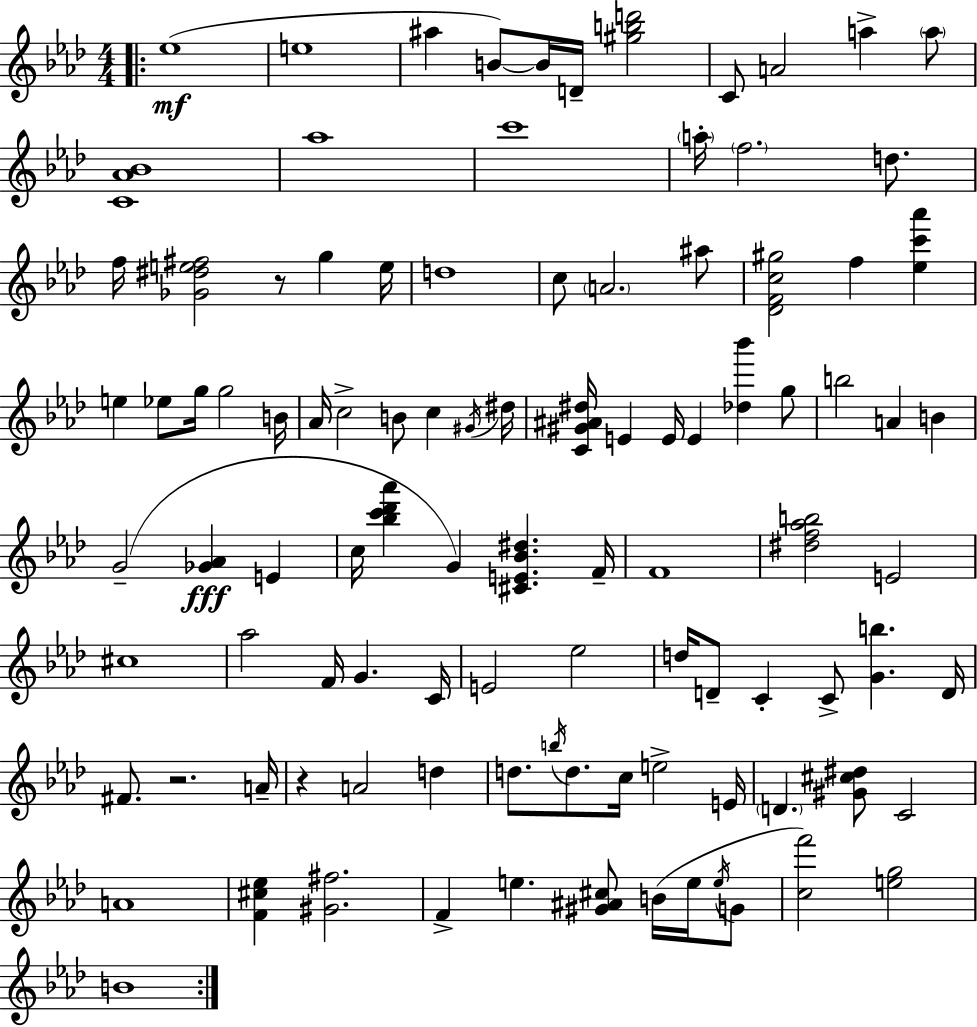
Eb5/w E5/w A#5/q B4/e B4/s D4/s [G#5,B5,D6]/h C4/e A4/h A5/q A5/e [C4,Ab4,Bb4]/w Ab5/w C6/w A5/s F5/h. D5/e. F5/s [Gb4,D#5,E5,F#5]/h R/e G5/q E5/s D5/w C5/e A4/h. A#5/e [Db4,F4,C5,G#5]/h F5/q [Eb5,C6,Ab6]/q E5/q Eb5/e G5/s G5/h B4/s Ab4/s C5/h B4/e C5/q {G#4/s} D#5/s [C4,G#4,A#4,D#5]/s E4/q E4/s E4/q [Db5,Bb6]/q G5/e B5/h A4/q B4/q G4/h [Gb4,Ab4]/q E4/q C5/s [Bb5,C6,Db6,Ab6]/q G4/q [C#4,E4,Bb4,D#5]/q. F4/s F4/w [D#5,F5,Ab5,B5]/h E4/h C#5/w Ab5/h F4/s G4/q. C4/s E4/h Eb5/h D5/s D4/e C4/q C4/e [G4,B5]/q. D4/s F#4/e. R/h. A4/s R/q A4/h D5/q D5/e. {B5/s} D5/e. C5/s E5/h E4/s D4/q. [G#4,C#5,D#5]/e C4/h A4/w [F4,C#5,Eb5]/q [G#4,F#5]/h. F4/q E5/q. [G#4,A#4,C#5]/e B4/s E5/s {E5/s} G4/e [C5,F6]/h [E5,G5]/h B4/w